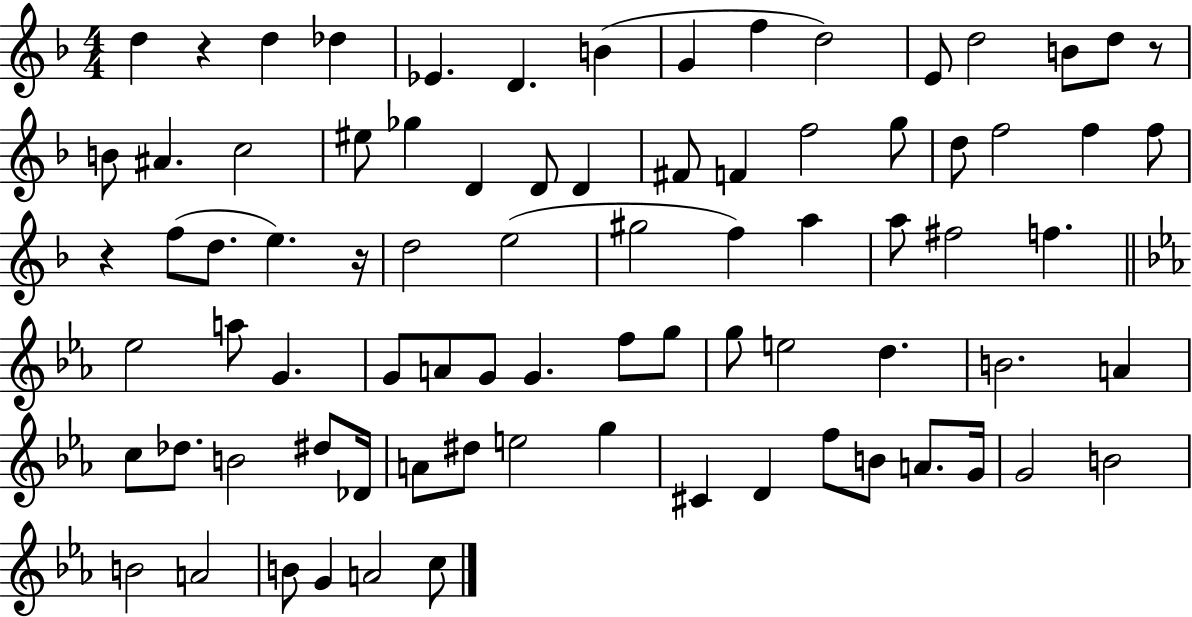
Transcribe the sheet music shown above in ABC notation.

X:1
T:
M:4/4
L:1/8
K:F
d2 z2 d2 _d2 | _E3 D3 (=B2 | G2 f2 d4) | E d4 =B d z |
=B ^A3 c4 | ^e _g2 D2 D D2 | ^F =F2 =f4 g | d f4 f2 f |
z2 (f d3/2 e3) z/2 | d4 (e4 | ^g4 f2) a2 | a ^f4 =f3 ||
K:Eb
e4 =a G3 | G =A G G3 f g | g =e4 d3 | =B6 =A2 |
c _d3/2 =B4 ^d _D/2 | =A ^d =e4 g2 | ^C2 D2 f =B =A3/2 G/2 | G4 =B4 |
=B4 =A4 | =B G2 =A4 c |]